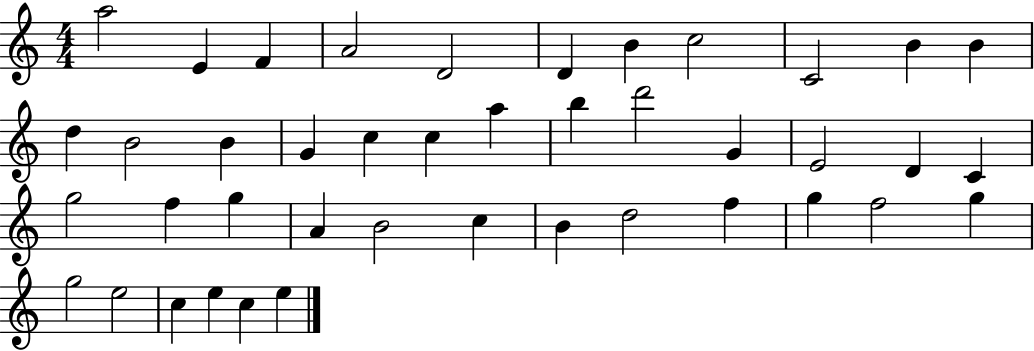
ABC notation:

X:1
T:
M:4/4
L:1/8
K:C
a4 E2 F2 | A4 D4 | D2 B2 c4 | C4 B2 B2 |
d2 B4 B2 | G2 c2 c2 a2 | b2 d'4 G2 | E4 D2 C2 |
g4 f2 g2 | A2 B4 c2 | B2 d4 f2 | g2 f4 g2 |
g4 e4 | c2 e2 c2 e2 |]